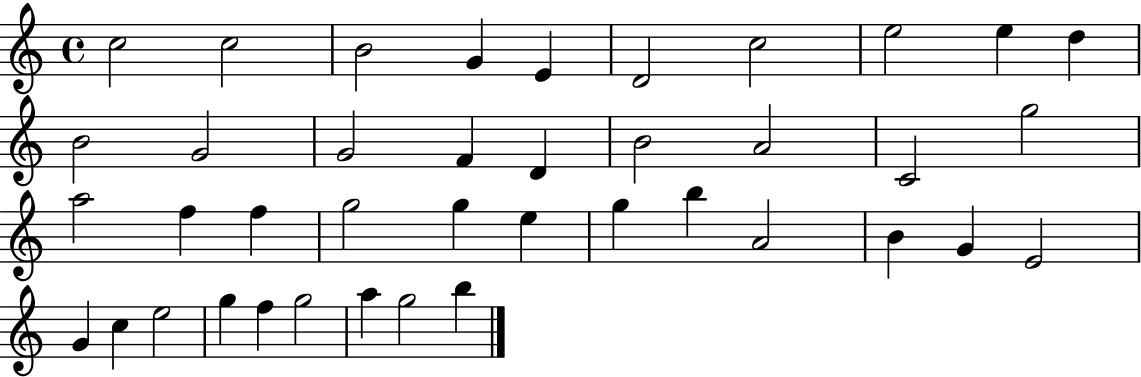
X:1
T:
M:C
L:1/8
K:C
c4 c4 | B4 G2 E2 | D4 c4 | e4 e2 d2 |
B4 G4 | G4 F2 D2 | B4 A4 | C4 g4 |
a4 f2 f2 | g4 g2 e2 | g2 b2 A4 | B2 G2 E4 |
G2 c2 e4 | g2 f2 g4 | a2 g4 b2 |]